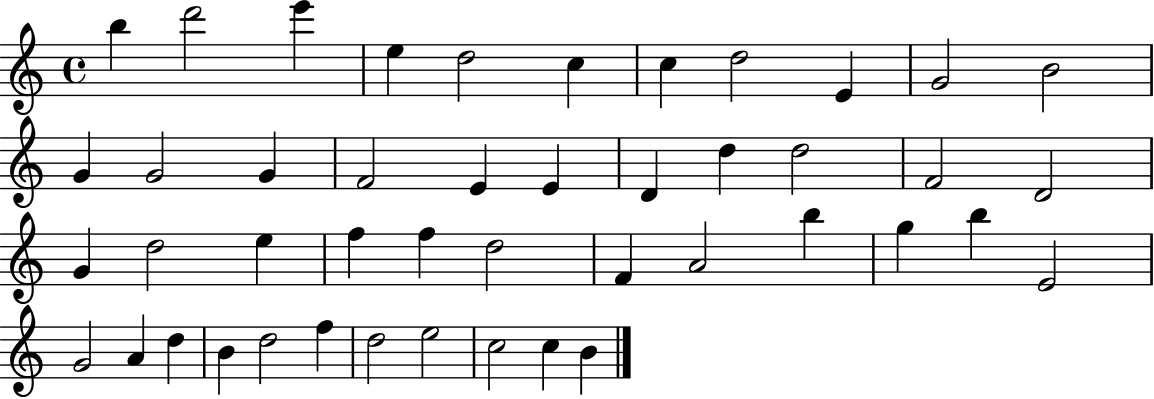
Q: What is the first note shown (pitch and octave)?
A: B5